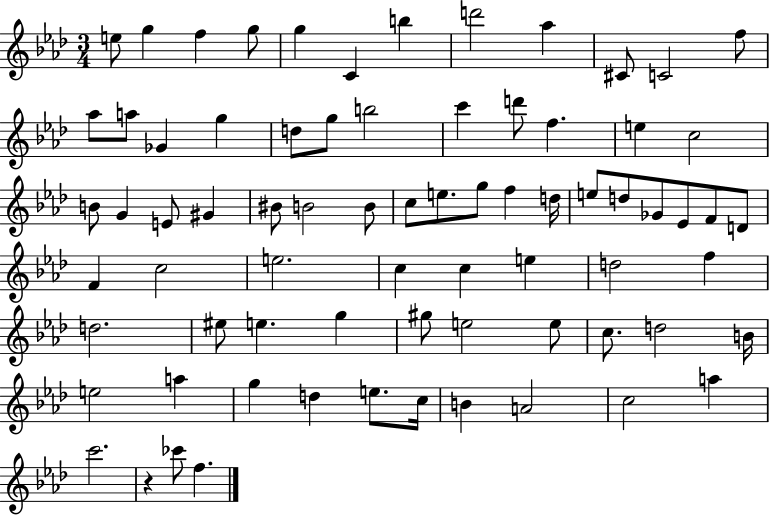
{
  \clef treble
  \numericTimeSignature
  \time 3/4
  \key aes \major
  e''8 g''4 f''4 g''8 | g''4 c'4 b''4 | d'''2 aes''4 | cis'8 c'2 f''8 | \break aes''8 a''8 ges'4 g''4 | d''8 g''8 b''2 | c'''4 d'''8 f''4. | e''4 c''2 | \break b'8 g'4 e'8 gis'4 | bis'8 b'2 b'8 | c''8 e''8. g''8 f''4 d''16 | e''8 d''8 ges'8 ees'8 f'8 d'8 | \break f'4 c''2 | e''2. | c''4 c''4 e''4 | d''2 f''4 | \break d''2. | eis''8 e''4. g''4 | gis''8 e''2 e''8 | c''8. d''2 b'16 | \break e''2 a''4 | g''4 d''4 e''8. c''16 | b'4 a'2 | c''2 a''4 | \break c'''2. | r4 ces'''8 f''4. | \bar "|."
}